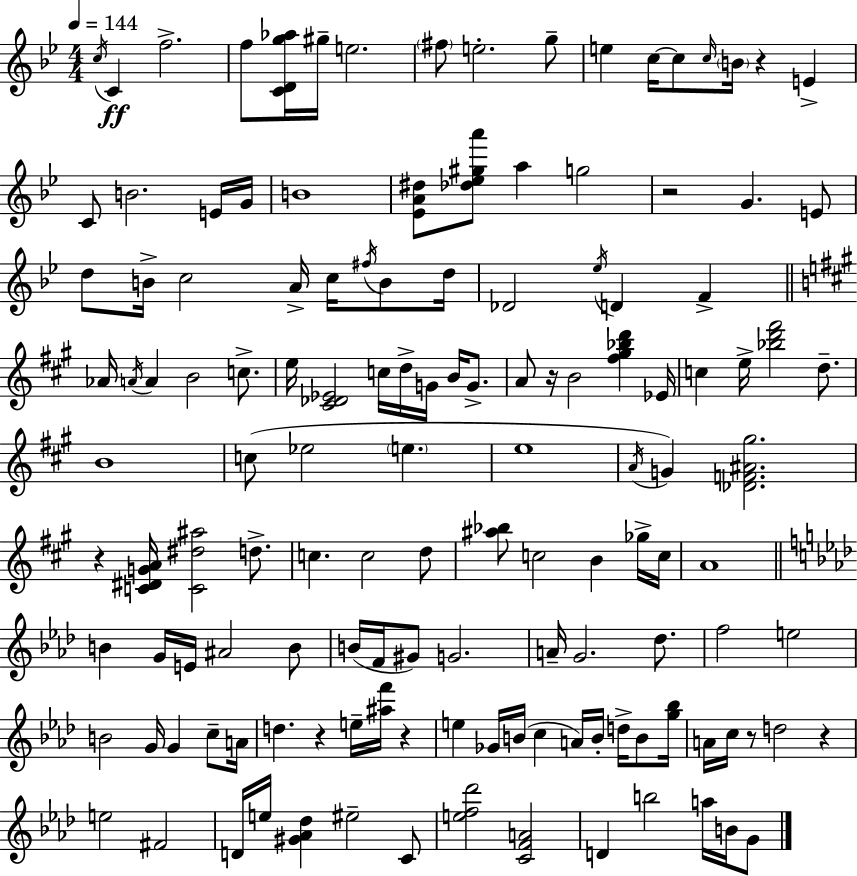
{C5/s} C4/q F5/h. F5/e [C4,D4,G5,Ab5]/s G#5/s E5/h. F#5/e E5/h. G5/e E5/q C5/s C5/e {C5/s} B4/s R/q E4/q C4/e B4/h. E4/s G4/s B4/w [Eb4,A4,D#5]/e [Db5,Eb5,G#5,A6]/e A5/q G5/h R/h G4/q. E4/e D5/e B4/s C5/h A4/s C5/s {F#5/s} B4/e D5/s Db4/h {Eb5/s} D4/q F4/q Ab4/s {A4/s} A4/q B4/h C5/e. E5/s [C#4,Db4,Eb4]/h C5/s D5/s G4/s B4/s G4/e. A4/e R/s B4/h [F#5,G#5,Bb5,D6]/q Eb4/s C5/q E5/s [Bb5,D6,F#6]/h D5/e. B4/w C5/e Eb5/h E5/q. E5/w {A4/s} G4/q [Db4,F4,A#4,G#5]/h. R/q [C4,D#4,G4,A4]/s [C4,D#5,A#5]/h D5/e. C5/q. C5/h D5/e [A#5,Bb5]/e C5/h B4/q Gb5/s C5/s A4/w B4/q G4/s E4/s A#4/h B4/e B4/s F4/s G#4/e G4/h. A4/s G4/h. Db5/e. F5/h E5/h B4/h G4/s G4/q C5/e A4/s D5/q. R/q E5/s [A#5,F6]/s R/q E5/q Gb4/s B4/s C5/q A4/s B4/s D5/s B4/e [G5,Bb5]/s A4/s C5/s R/e D5/h R/q E5/h F#4/h D4/s E5/s [G#4,Ab4,Db5]/q E#5/h C4/e [E5,F5,Db6]/h [C4,F4,A4]/h D4/q B5/h A5/s B4/s G4/e